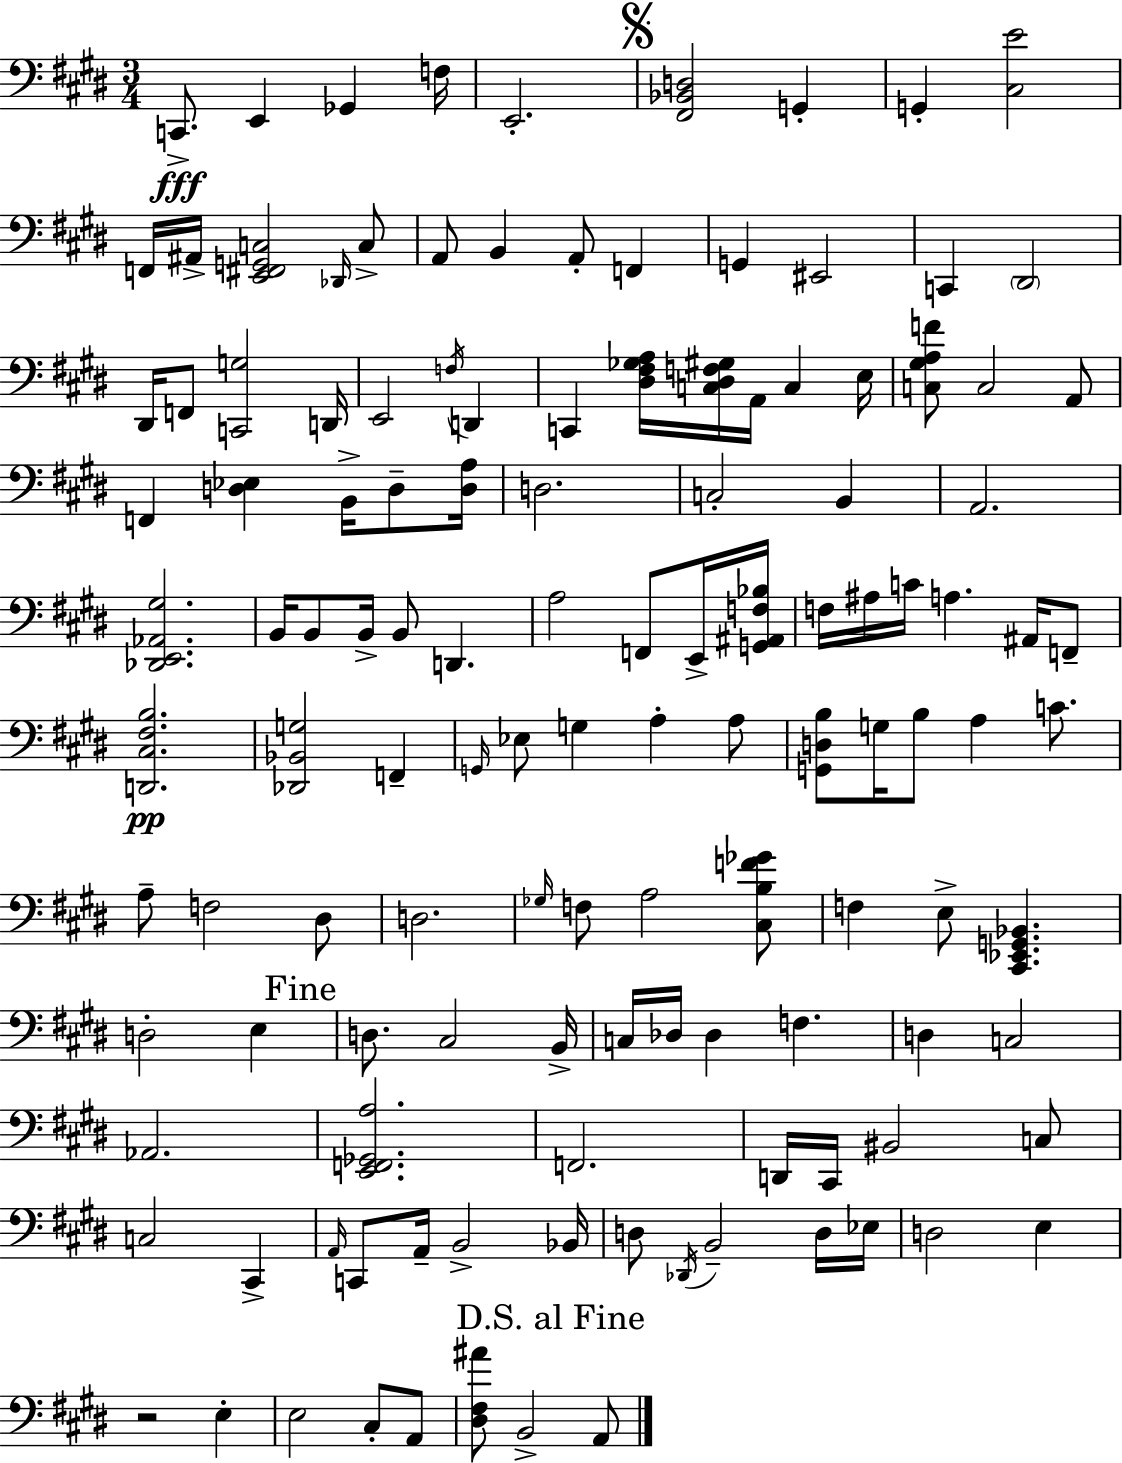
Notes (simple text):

C2/e. E2/q Gb2/q F3/s E2/h. [F#2,Bb2,D3]/h G2/q G2/q [C#3,E4]/h F2/s A#2/s [E2,F#2,G2,C3]/h {Db2/s} C3/e A2/e B2/q A2/e F2/q G2/q E#2/h C2/q D#2/h D#2/s F2/e [C2,G3]/h D2/s E2/h {F3/s} D2/q C2/q [D#3,F#3,Gb3,A3]/s [C3,D#3,F3,G#3]/s A2/s C3/q E3/s [C3,G#3,A3,F4]/e C3/h A2/e F2/q [D3,Eb3]/q B2/s D3/e [D3,A3]/s D3/h. C3/h B2/q A2/h. [Db2,E2,Ab2,G#3]/h. B2/s B2/e B2/s B2/e D2/q. A3/h F2/e E2/s [G2,A#2,F3,Bb3]/s F3/s A#3/s C4/s A3/q. A#2/s F2/e [D2,C#3,F#3,B3]/h. [Db2,Bb2,G3]/h F2/q {G2/s} Eb3/e G3/q A3/q A3/e [G2,D3,B3]/e G3/s B3/e A3/q C4/e. A3/e F3/h D#3/e D3/h. {Gb3/s} F3/e A3/h [C#3,B3,F4,Gb4]/e F3/q E3/e [C#2,Eb2,G2,Bb2]/q. D3/h E3/q D3/e. C#3/h B2/s C3/s Db3/s Db3/q F3/q. D3/q C3/h Ab2/h. [E2,F2,Gb2,A3]/h. F2/h. D2/s C#2/s B#2/h C3/e C3/h C#2/q {A2/s} C2/e A2/s B2/h Bb2/s D3/e {Db2/s} B2/h D3/s Eb3/s D3/h E3/q R/h E3/q E3/h C#3/e A2/e [D#3,F#3,A#4]/e B2/h A2/e